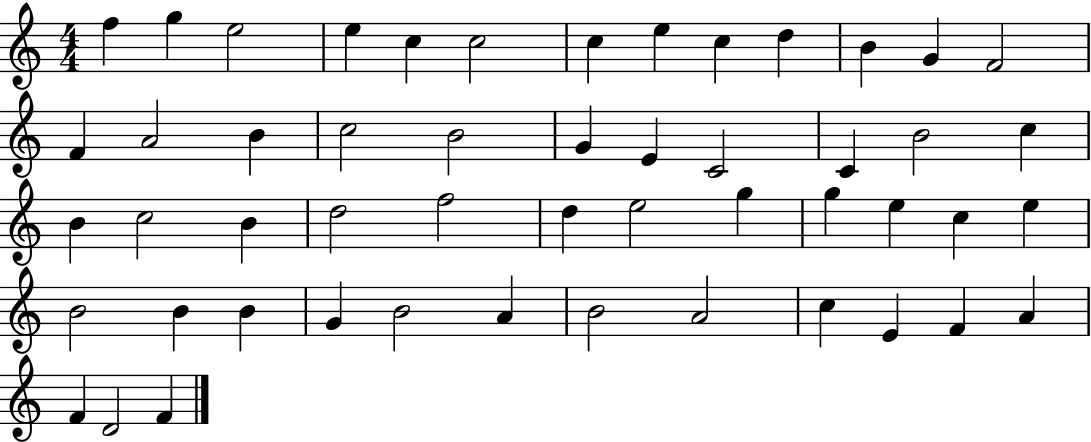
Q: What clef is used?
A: treble